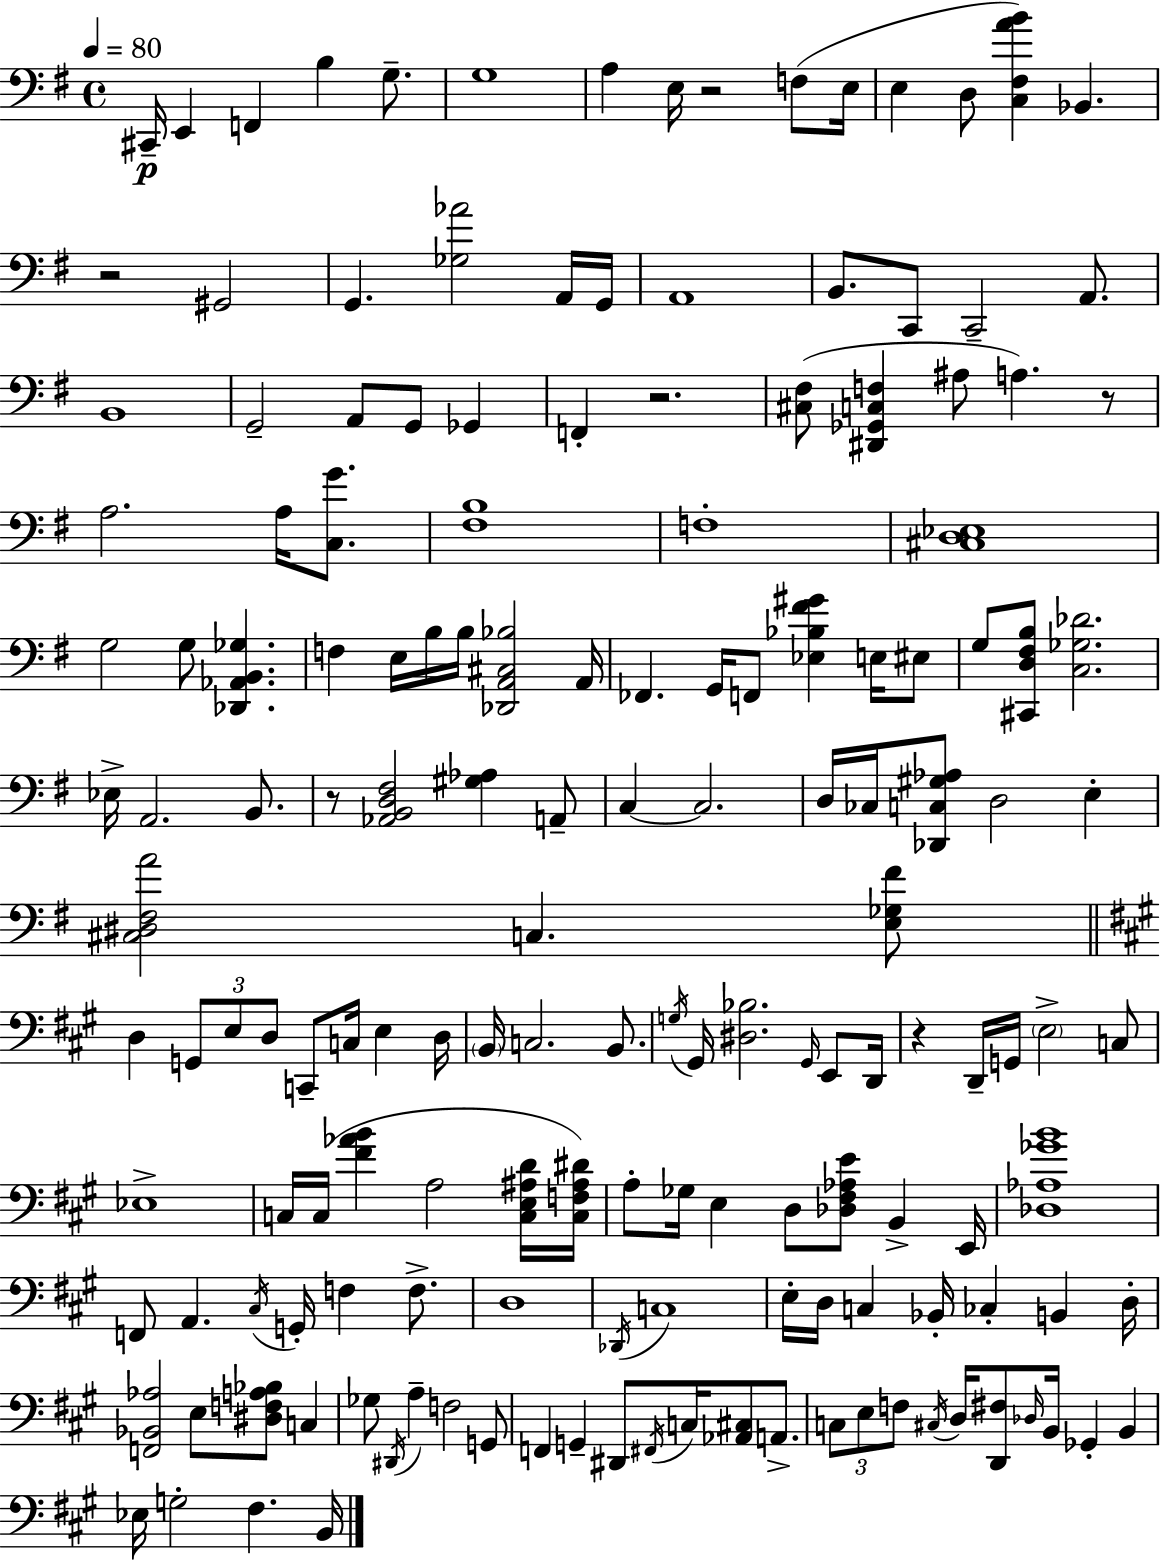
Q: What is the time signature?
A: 4/4